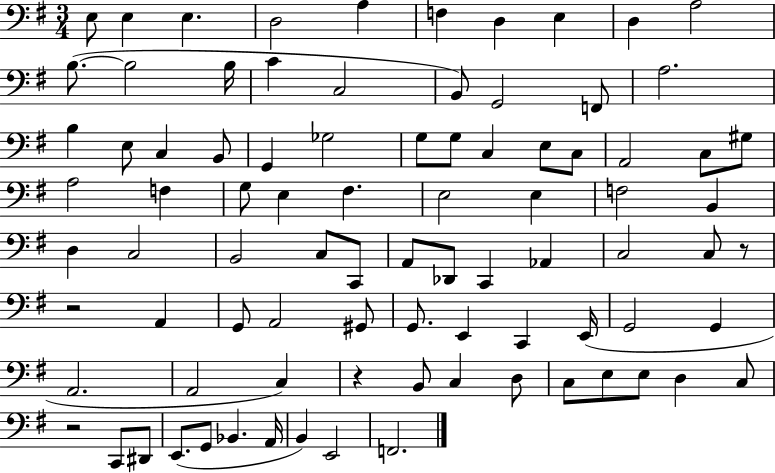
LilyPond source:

{
  \clef bass
  \numericTimeSignature
  \time 3/4
  \key g \major
  e8 e4 e4. | d2 a4 | f4 d4 e4 | d4 a2 | \break b8.~( b2 b16 | c'4 c2 | b,8) g,2 f,8 | a2. | \break b4 e8 c4 b,8 | g,4 ges2 | g8 g8 c4 e8 c8 | a,2 c8 gis8 | \break a2 f4 | g8 e4 fis4. | e2 e4 | f2 b,4 | \break d4 c2 | b,2 c8 c,8 | a,8 des,8 c,4 aes,4 | c2 c8 r8 | \break r2 a,4 | g,8 a,2 gis,8 | g,8. e,4 c,4 e,16( | g,2 g,4 | \break a,2. | a,2 c4) | r4 b,8 c4 d8 | c8 e8 e8 d4 c8 | \break r2 c,8 dis,8 | e,8.( g,8 bes,4. a,16 | b,4) e,2 | f,2. | \break \bar "|."
}